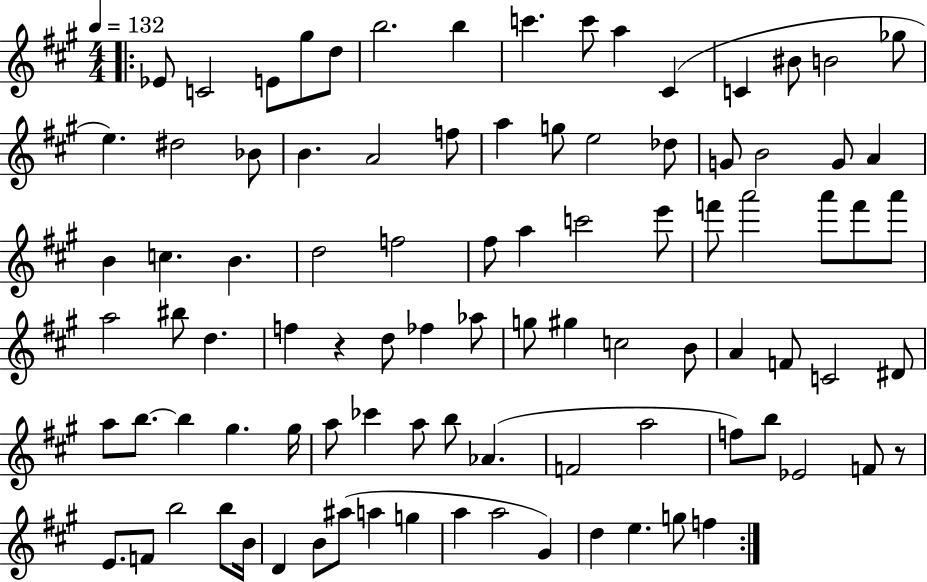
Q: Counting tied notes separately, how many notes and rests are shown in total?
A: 93